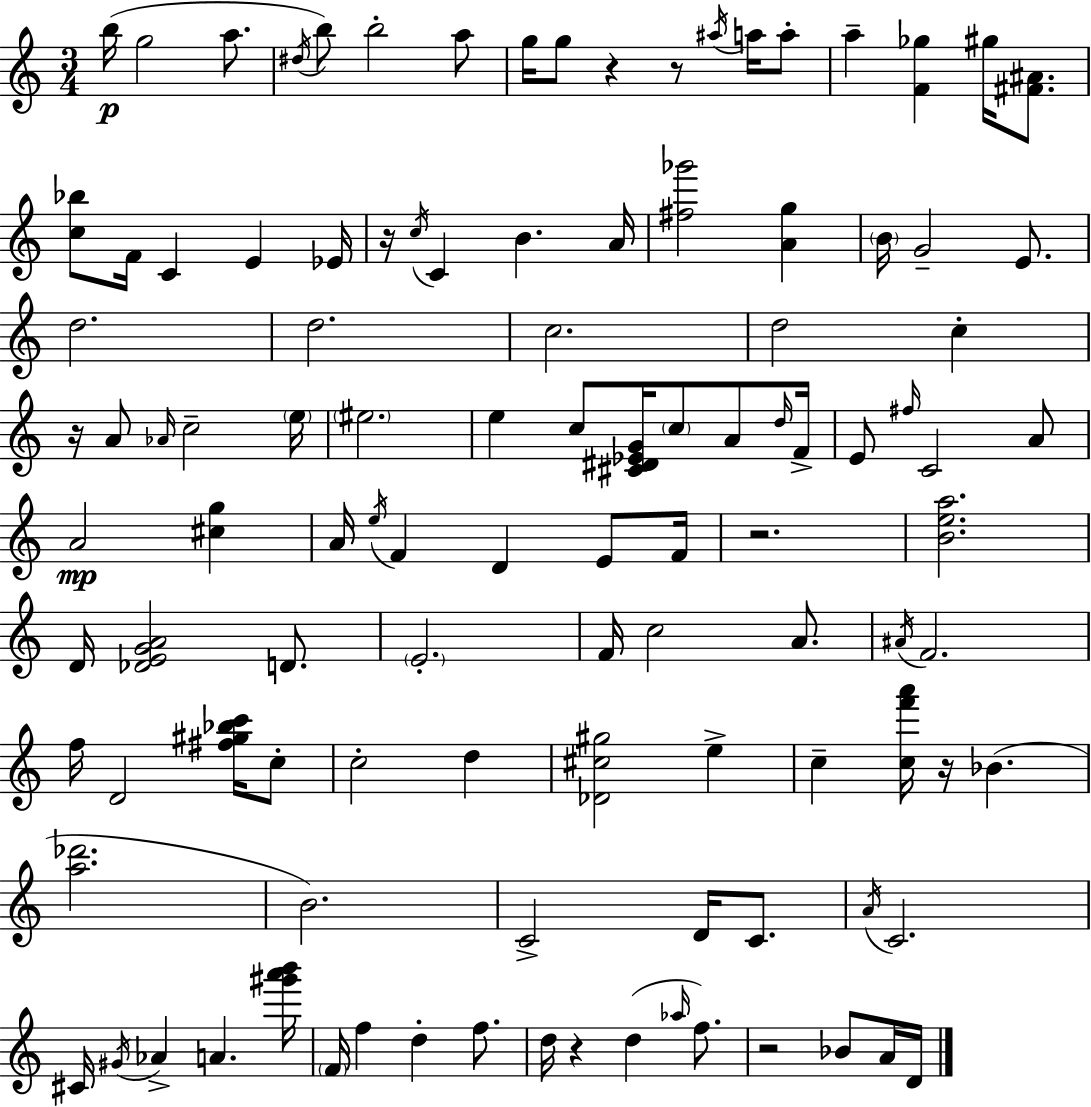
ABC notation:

X:1
T:
M:3/4
L:1/8
K:C
(!p!b/2 g4 a3/2 | {/^d/2} b) .b4 a | g/2 g z2 z {/^a/2} =a/2 .=a | !tenuto!a2 [F_g]2 ^g/2 [^F^A]3/2 |
[c_b] F/2 C2 E2 _E/2 | z/2 {/c/2} C2 B3 A/2 | [^f_g']4 [A=g]2 | B/2 !tenuto!G4 E3/2 |
d6 | d6 | c6 | d4 .c2 |
z/2 A {_A/2} !tenuto!c4 e/2 | ^e6 | e2 c [^C^D_EG]/2 =c A {=d/2} !accent!F/2 | E {^f/2} C4 A |
!mp!A4 [^cg]2 | A/2 {/e/2} F2 D2 E F/2 | z6 | [Bea]6 |
D/2 [_DEGA]4 =D3/2 | .E6 | F/2 c4 A3/2 | {/^A/2} F6 |
f/2 D4 [^f^g_bc']/2 .c | .c4 d2 | [_D^c^g]4 !accent!e2 | !tenuto!c2 [cf'a']/2 z/2 (_B3 |
[a_d']6 | B6) | !accent!C4 D/2 C3/2 | {/A/2} C6 |
^C/2 {/^G/2} !accent!_A2 =A3 [^g'=a'b']/2 | F/2 f2 .d2 f3/2 | d/2 z2 (d2 {_a/2} f3/2) | z4 _B A/2 D/2 |]